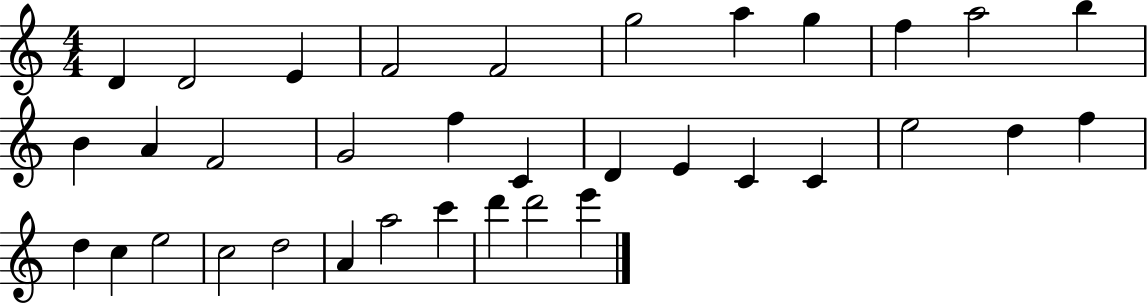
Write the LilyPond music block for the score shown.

{
  \clef treble
  \numericTimeSignature
  \time 4/4
  \key c \major
  d'4 d'2 e'4 | f'2 f'2 | g''2 a''4 g''4 | f''4 a''2 b''4 | \break b'4 a'4 f'2 | g'2 f''4 c'4 | d'4 e'4 c'4 c'4 | e''2 d''4 f''4 | \break d''4 c''4 e''2 | c''2 d''2 | a'4 a''2 c'''4 | d'''4 d'''2 e'''4 | \break \bar "|."
}